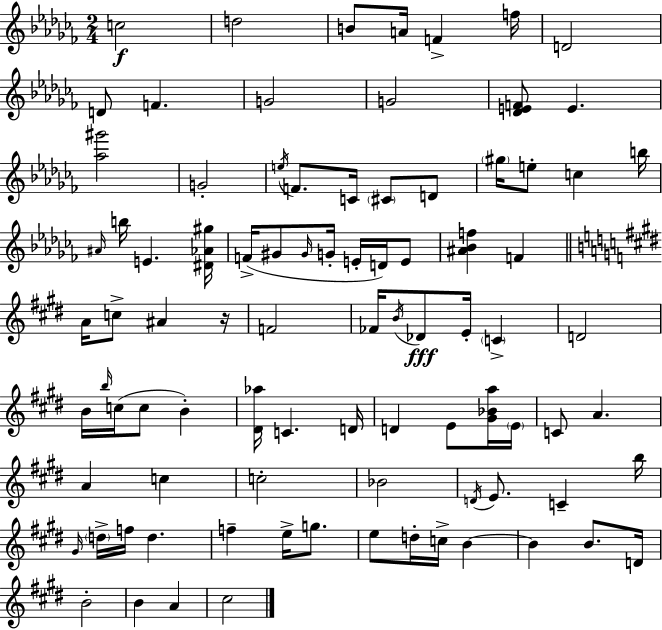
C5/h D5/h B4/e A4/s F4/q F5/s D4/h D4/e F4/q. G4/h G4/h [Db4,E4,F4]/e E4/q. [Ab5,G#6]/h G4/h {E5/s} F4/e. C4/s C#4/e D4/e G#5/s E5/e C5/q B5/s {A#4/s} B5/s E4/q. [D#4,Ab4,G#5]/s F4/s G#4/e {G#4/s} G4/s E4/s D4/s E4/e [A#4,Bb4,F5]/q F4/q A4/s C5/e A#4/q R/s F4/h Fb4/s {B4/s} Db4/e E4/s C4/q D4/h B4/s {B5/s} C5/s C5/e B4/q [D#4,Ab5]/s C4/q. D4/s D4/q E4/e [G#4,Bb4,A5]/s E4/s C4/e A4/q. A4/q C5/q C5/h Bb4/h {D4/s} E4/e. C4/q B5/s {G#4/s} D5/s F5/s D5/q. F5/q E5/s G5/e. E5/e D5/s C5/s B4/q B4/q B4/e. D4/s B4/h B4/q A4/q C#5/h